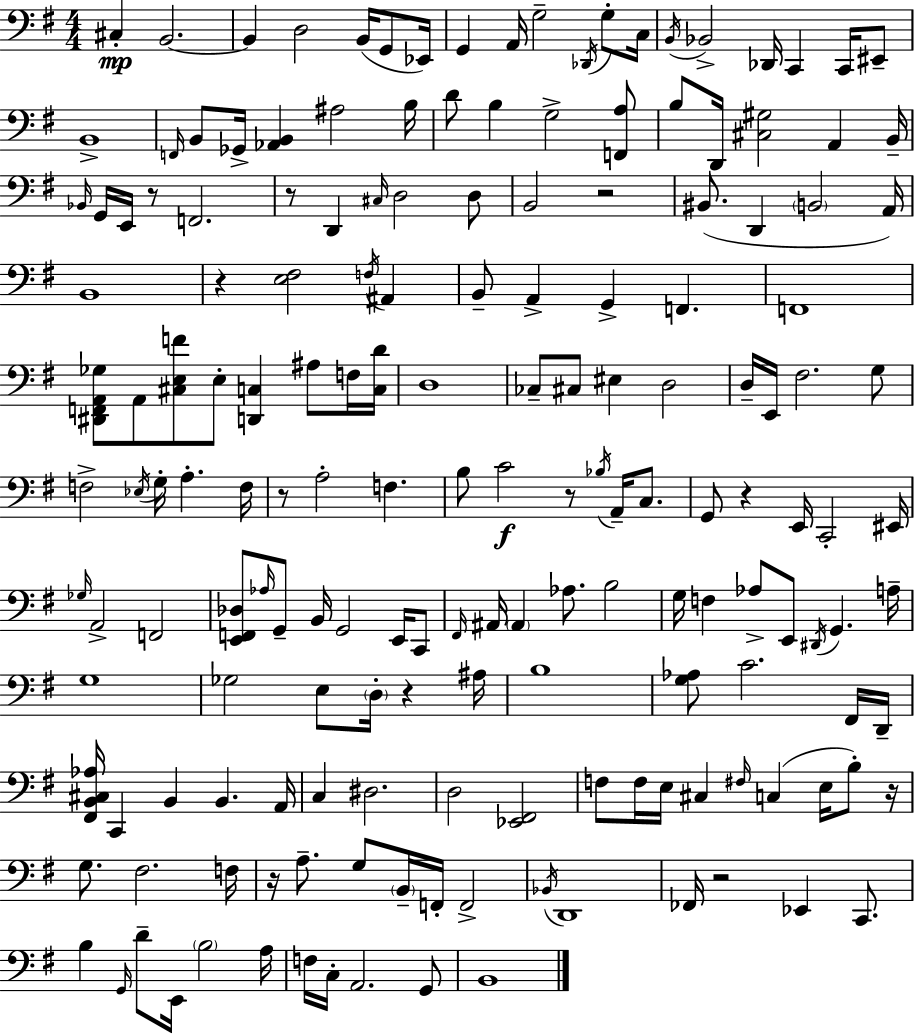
{
  \clef bass
  \numericTimeSignature
  \time 4/4
  \key g \major
  cis4-.\mp b,2.~ | b,4 d2 b,16( g,8 ees,16) | g,4 a,16 g2-- \acciaccatura { des,16 } g8-. c16 | \acciaccatura { b,16 } bes,2-> des,16 c,4 c,16 eis,8-- | \break b,1-> | \grace { f,16 } b,8 ges,16-> <aes, b,>4 ais2 b16 | d'8 b4 g2-> <f, a>8 | b8 d,16 <cis gis>2 a,4 b,16-- | \break \grace { bes,16 } g,16 e,16 r8 f,2. | r8 d,4 \grace { cis16 } d2 d8 | b,2 r2 | bis,8.( d,4 \parenthesize b,2 a,16) | \break b,1 | r4 <e fis>2 \acciaccatura { f16 } ais,4 | b,8-- a,4-> g,4-> f,4. | f,1 | \break <dis, f, a, ges>8 a,8 <cis e f'>8 e8-. <d, c>4 ais8 f16 <c d'>16 | d1 | ces8-- cis8 eis4 d2 | d16-- e,16 fis2. g8 | \break f2-> \acciaccatura { ees16 } g16-. a4.-. f16 | r8 a2-. f4. | b8 c'2\f r8 \acciaccatura { bes16 } a,16-- c8. | g,8 r4 e,16 c,2-. eis,16 | \break \grace { ges16 } a,2-> f,2 | <e, f, des>8 \grace { aes16 } g,8-- b,16 g,2 e,16 c,8 | \grace { fis,16 } ais,16 \parenthesize ais,4 aes8. b2 | g16 f4 aes8-> e,8 \acciaccatura { dis,16 } g,4. a16-- | \break g1 | ges2 e8 \parenthesize d16-. r4 ais16 | b1 | <g aes>8 c'2. fis,16 d,16-- | \break <fis, b, cis aes>16 c,4 b,4 b,4. a,16 | c4 dis2. | d2 <ees, fis,>2 | f8 f16 e16 cis4 \grace { fis16 }( c4 e16 b8-.) r16 | \break g8. fis2. f16 | r16 a8.-- g8 \parenthesize b,16-- f,16-. f,2-> | \acciaccatura { bes,16 } d,1 | fes,16 r2 ees,4 c,8. | \break b4 \grace { g,16 } d'8-- e,16 \parenthesize b2 a16 | f16 c16-. a,2. g,8 | b,1 | \bar "|."
}